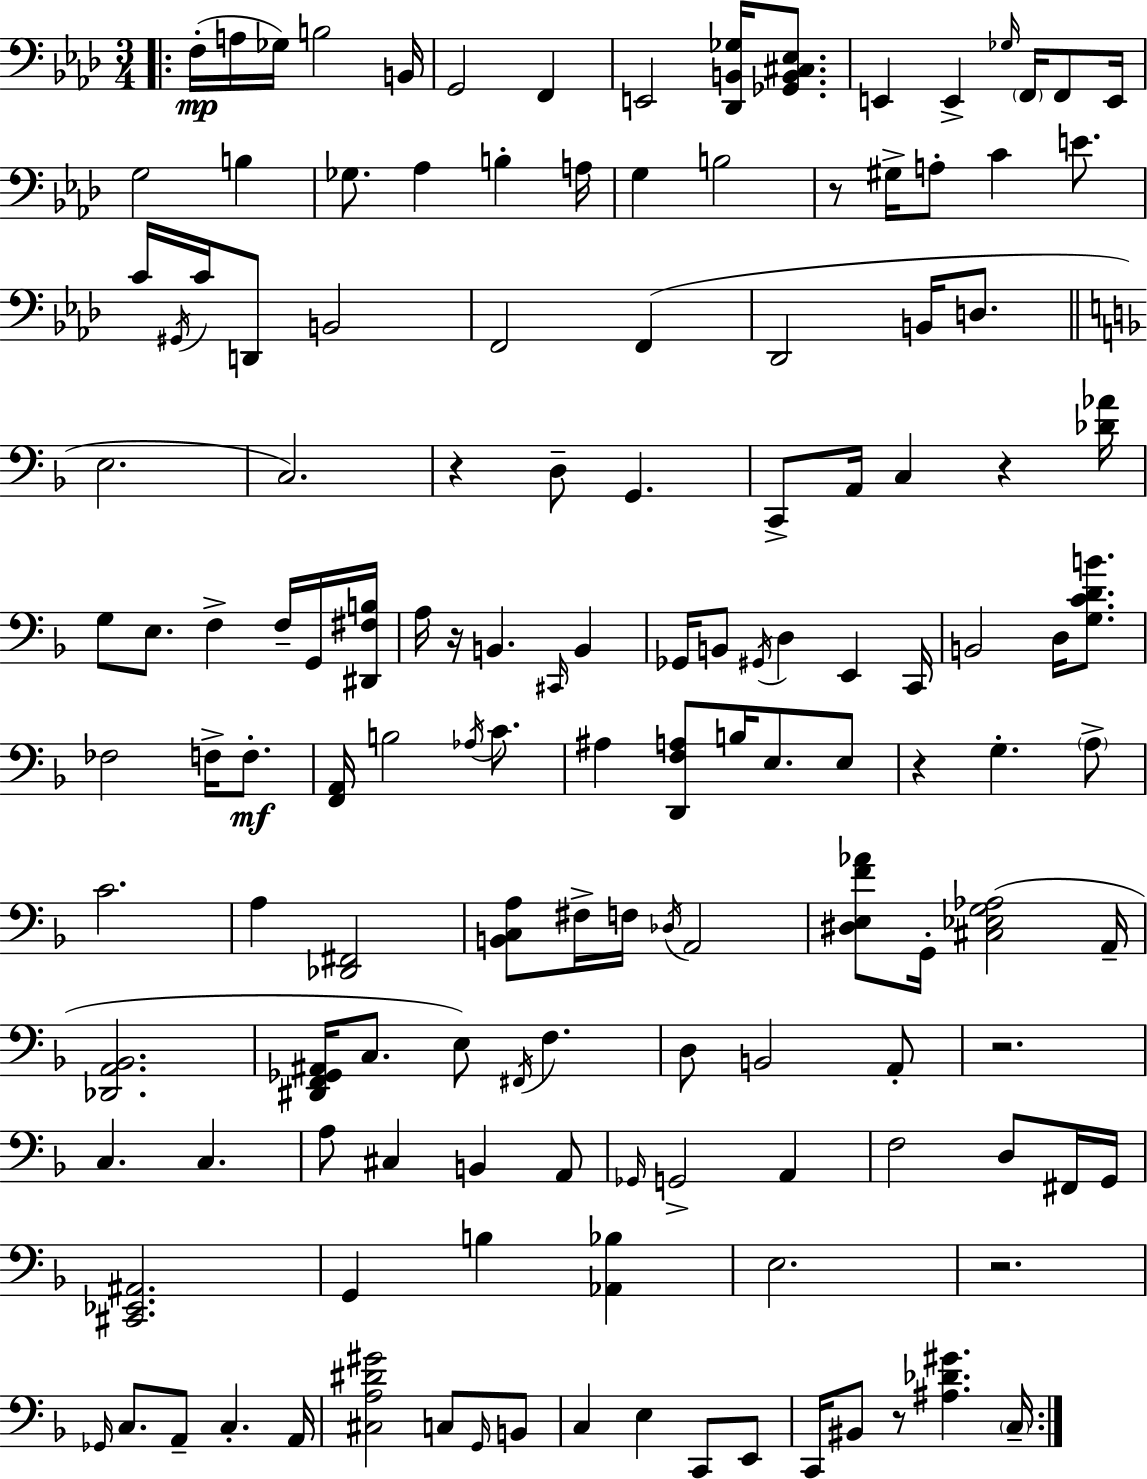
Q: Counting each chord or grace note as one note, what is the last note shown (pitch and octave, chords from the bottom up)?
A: C3